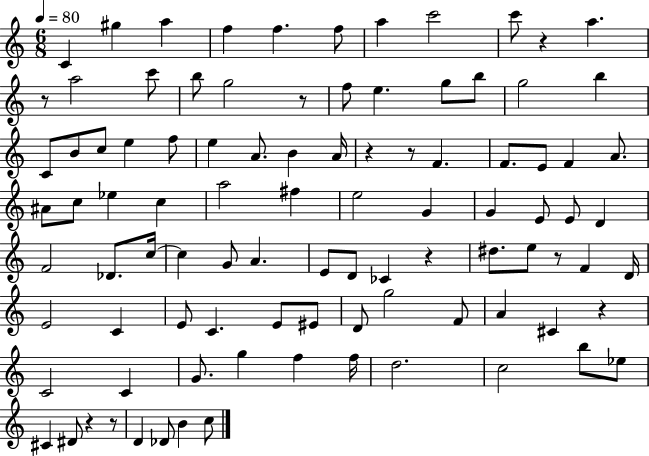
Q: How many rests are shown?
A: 10